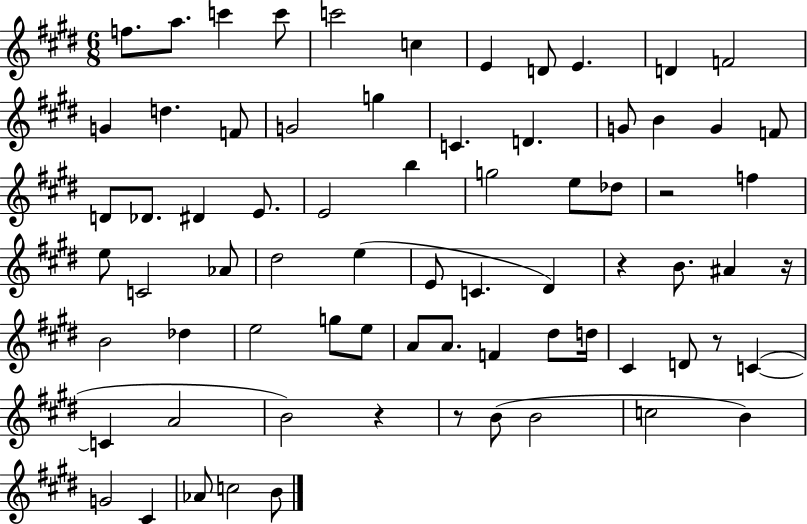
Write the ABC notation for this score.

X:1
T:
M:6/8
L:1/8
K:E
=f3/2 a3/2 =c'2 =c' | =c'4 =c2 | E2 =D E3 | =D2 =F4 |
=G2 =d3 =F | =G4 =g2 | =C3 =D3 | =G B2 =G2 =F |
=D _D3/2 ^D2 E3/2 | E4 b2 | =g4 e _d | z4 =f2 |
e =C4 _A | d4 (e2 | E =C3 D2) | z2 B3/2 ^A2 z/2 |
B4 _d2 | e4 =g e | A A3/2 =F2 d =d/2 | C2 =D z (=C2- |
=C2 A4 | B4) z2 | z (B B4 | =c4 B2) |
=G4 C2 | _A =c4 B |]